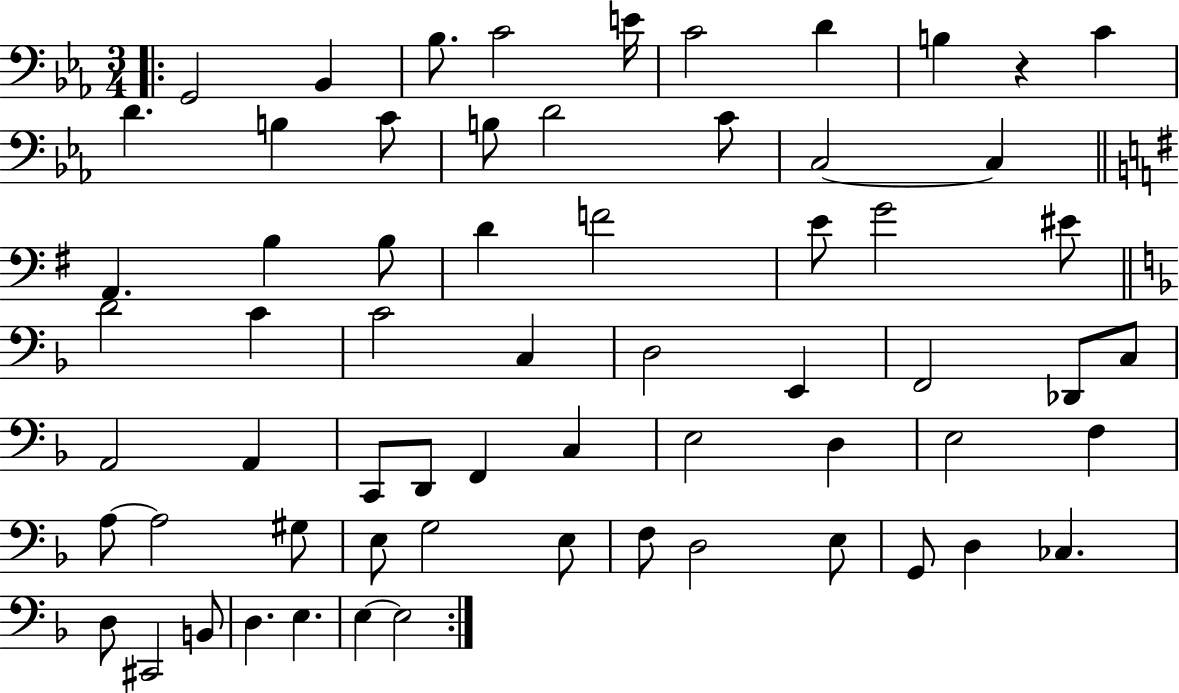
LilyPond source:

{
  \clef bass
  \numericTimeSignature
  \time 3/4
  \key ees \major
  \repeat volta 2 { \bar ".|:" g,2 bes,4 | bes8. c'2 e'16 | c'2 d'4 | b4 r4 c'4 | \break d'4. b4 c'8 | b8 d'2 c'8 | c2~ c4 | \bar "||" \break \key e \minor a,4. b4 b8 | d'4 f'2 | e'8 g'2 eis'8 | \bar "||" \break \key f \major d'2 c'4 | c'2 c4 | d2 e,4 | f,2 des,8 c8 | \break a,2 a,4 | c,8 d,8 f,4 c4 | e2 d4 | e2 f4 | \break a8~ a2 gis8 | e8 g2 e8 | f8 d2 e8 | g,8 d4 ces4. | \break d8 cis,2 b,8 | d4. e4. | e4~ e2 | }
}